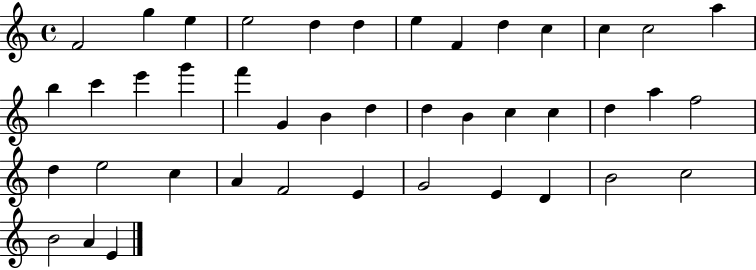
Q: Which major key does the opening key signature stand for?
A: C major